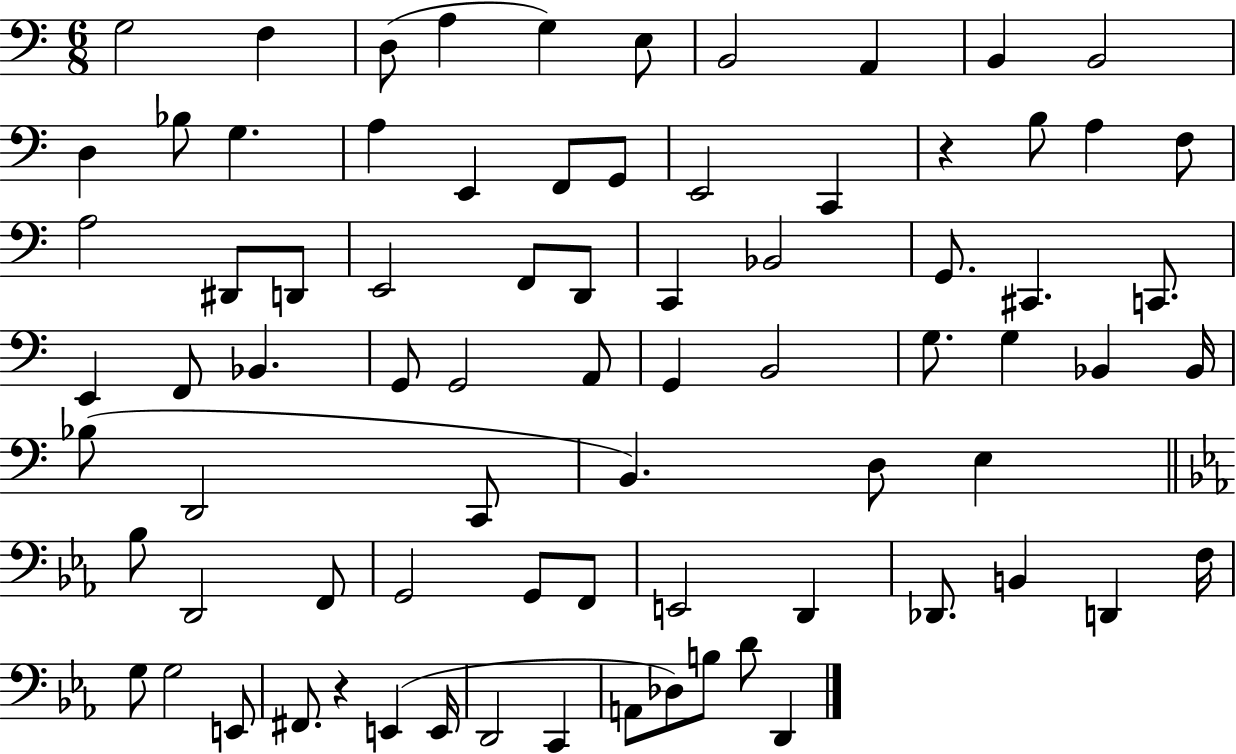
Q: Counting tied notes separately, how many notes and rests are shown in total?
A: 78